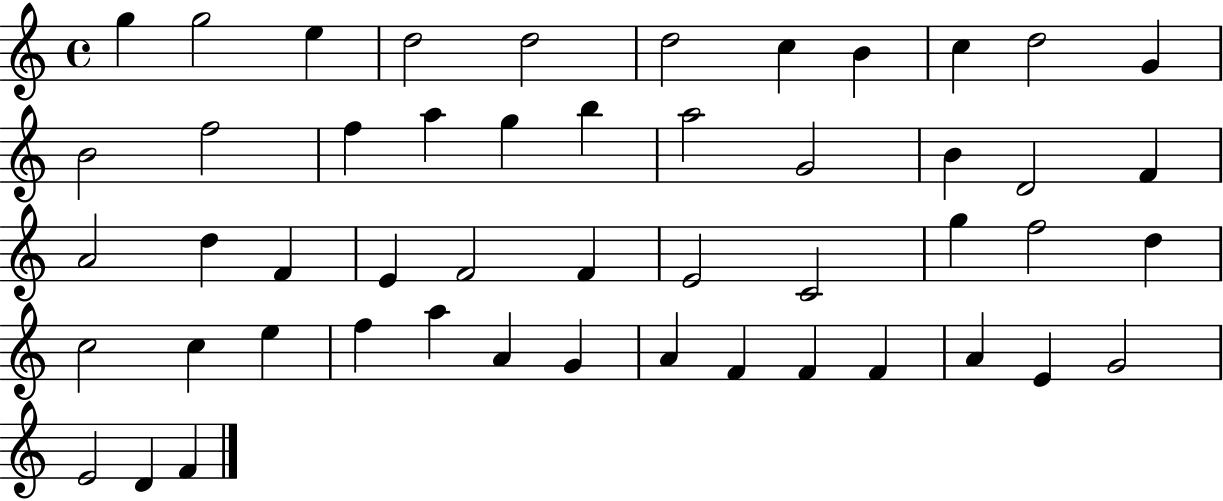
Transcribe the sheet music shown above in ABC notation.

X:1
T:
M:C
L:1/8
K:C
g2 g4 e2 | d4 d4 | d4 c2 B2 | c2 d4 G2 |
B4 f4 | f2 a2 g2 b2 | a4 G4 | B2 D4 F2 |
A4 d2 F2 | E2 F4 F2 | E4 C4 | g2 f4 d2 |
c4 c2 e2 | f2 a2 A2 G2 | A2 F2 F2 F2 | A2 E2 G4 |
E4 D2 F2 |]